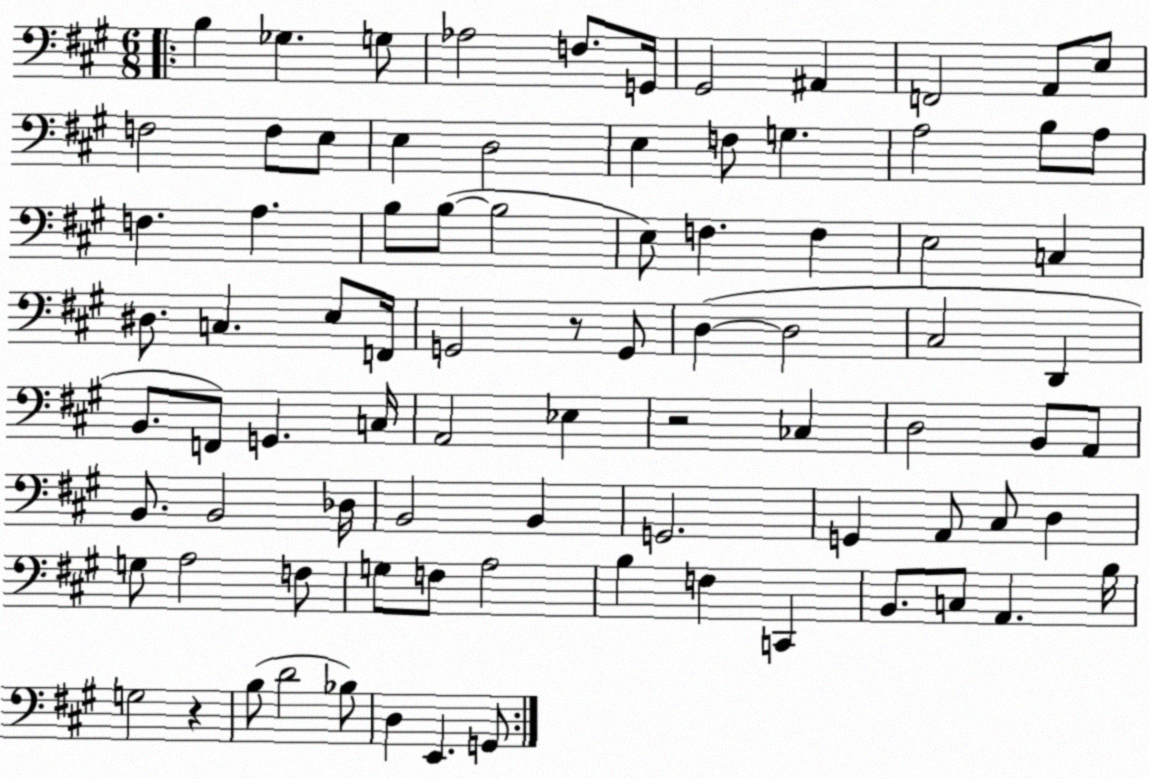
X:1
T:
M:6/8
L:1/8
K:A clef=bass
|: B,2 _G,3 =G, | _A,4 =F,3/2 =G,,/2 | G,,4 ^A,,2 | =F,,4 A,, E, |
=F,4 =F, E, | E,2 D,4 | E,2 =F, =G,3 | A,4 B, A, |
=F,3 A,3 | B, (B,- B,4 | E,) =F,3 =F,2 | E,4 =C,2 |
^D,3/2 =C,3 E, =F,,/2 | =G,,4 z =G,, | (D,2- D,4 | C,4 D,,2 |
B,,3/2 =F,,) =G,,3 =C,/2 | A,,4 _E,2 | z4 _C,2 | D,4 B,, A,, |
B,,3/2 B,,4 _D,/2 | B,,4 B,,2 | =G,,6 | =G,,2 A,, C, D,2 |
=G, A,4 =F, | =G, =F, A,4 | B,2 =F,2 =C,,2 | B,,3/2 =C, A,,3 B,/2 |
=G,4 z2 | (B, D4 _B,) | D,2 E,,3 =G,, :|